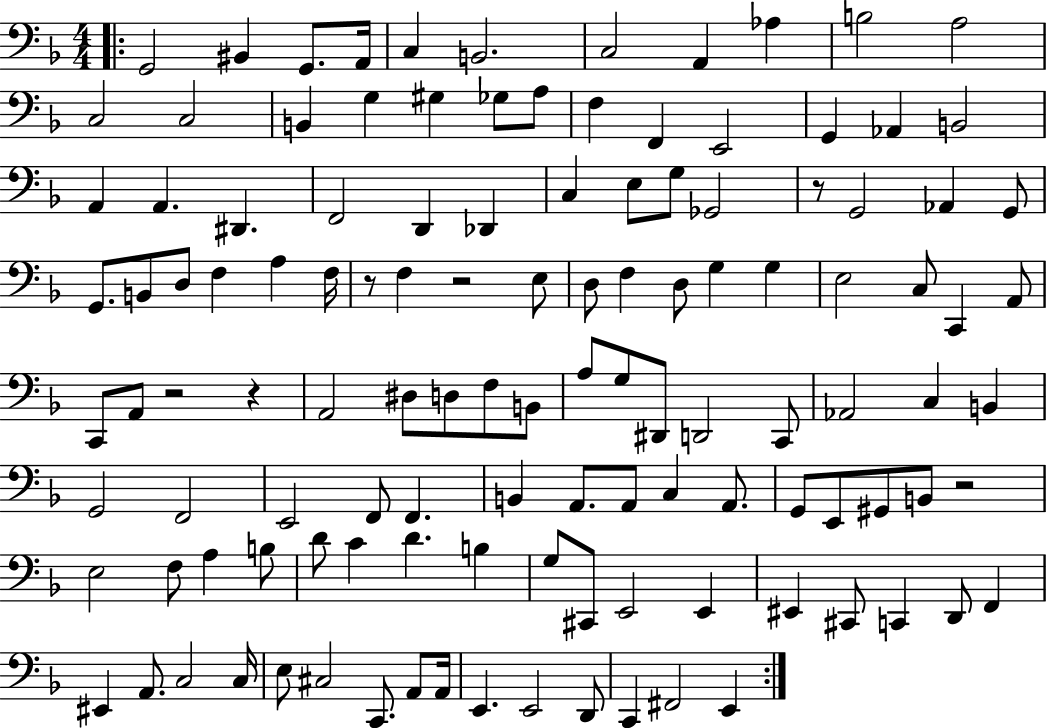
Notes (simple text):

G2/h B#2/q G2/e. A2/s C3/q B2/h. C3/h A2/q Ab3/q B3/h A3/h C3/h C3/h B2/q G3/q G#3/q Gb3/e A3/e F3/q F2/q E2/h G2/q Ab2/q B2/h A2/q A2/q. D#2/q. F2/h D2/q Db2/q C3/q E3/e G3/e Gb2/h R/e G2/h Ab2/q G2/e G2/e. B2/e D3/e F3/q A3/q F3/s R/e F3/q R/h E3/e D3/e F3/q D3/e G3/q G3/q E3/h C3/e C2/q A2/e C2/e A2/e R/h R/q A2/h D#3/e D3/e F3/e B2/e A3/e G3/e D#2/e D2/h C2/e Ab2/h C3/q B2/q G2/h F2/h E2/h F2/e F2/q. B2/q A2/e. A2/e C3/q A2/e. G2/e E2/e G#2/e B2/e R/h E3/h F3/e A3/q B3/e D4/e C4/q D4/q. B3/q G3/e C#2/e E2/h E2/q E#2/q C#2/e C2/q D2/e F2/q E#2/q A2/e. C3/h C3/s E3/e C#3/h C2/e. A2/e A2/s E2/q. E2/h D2/e C2/q F#2/h E2/q